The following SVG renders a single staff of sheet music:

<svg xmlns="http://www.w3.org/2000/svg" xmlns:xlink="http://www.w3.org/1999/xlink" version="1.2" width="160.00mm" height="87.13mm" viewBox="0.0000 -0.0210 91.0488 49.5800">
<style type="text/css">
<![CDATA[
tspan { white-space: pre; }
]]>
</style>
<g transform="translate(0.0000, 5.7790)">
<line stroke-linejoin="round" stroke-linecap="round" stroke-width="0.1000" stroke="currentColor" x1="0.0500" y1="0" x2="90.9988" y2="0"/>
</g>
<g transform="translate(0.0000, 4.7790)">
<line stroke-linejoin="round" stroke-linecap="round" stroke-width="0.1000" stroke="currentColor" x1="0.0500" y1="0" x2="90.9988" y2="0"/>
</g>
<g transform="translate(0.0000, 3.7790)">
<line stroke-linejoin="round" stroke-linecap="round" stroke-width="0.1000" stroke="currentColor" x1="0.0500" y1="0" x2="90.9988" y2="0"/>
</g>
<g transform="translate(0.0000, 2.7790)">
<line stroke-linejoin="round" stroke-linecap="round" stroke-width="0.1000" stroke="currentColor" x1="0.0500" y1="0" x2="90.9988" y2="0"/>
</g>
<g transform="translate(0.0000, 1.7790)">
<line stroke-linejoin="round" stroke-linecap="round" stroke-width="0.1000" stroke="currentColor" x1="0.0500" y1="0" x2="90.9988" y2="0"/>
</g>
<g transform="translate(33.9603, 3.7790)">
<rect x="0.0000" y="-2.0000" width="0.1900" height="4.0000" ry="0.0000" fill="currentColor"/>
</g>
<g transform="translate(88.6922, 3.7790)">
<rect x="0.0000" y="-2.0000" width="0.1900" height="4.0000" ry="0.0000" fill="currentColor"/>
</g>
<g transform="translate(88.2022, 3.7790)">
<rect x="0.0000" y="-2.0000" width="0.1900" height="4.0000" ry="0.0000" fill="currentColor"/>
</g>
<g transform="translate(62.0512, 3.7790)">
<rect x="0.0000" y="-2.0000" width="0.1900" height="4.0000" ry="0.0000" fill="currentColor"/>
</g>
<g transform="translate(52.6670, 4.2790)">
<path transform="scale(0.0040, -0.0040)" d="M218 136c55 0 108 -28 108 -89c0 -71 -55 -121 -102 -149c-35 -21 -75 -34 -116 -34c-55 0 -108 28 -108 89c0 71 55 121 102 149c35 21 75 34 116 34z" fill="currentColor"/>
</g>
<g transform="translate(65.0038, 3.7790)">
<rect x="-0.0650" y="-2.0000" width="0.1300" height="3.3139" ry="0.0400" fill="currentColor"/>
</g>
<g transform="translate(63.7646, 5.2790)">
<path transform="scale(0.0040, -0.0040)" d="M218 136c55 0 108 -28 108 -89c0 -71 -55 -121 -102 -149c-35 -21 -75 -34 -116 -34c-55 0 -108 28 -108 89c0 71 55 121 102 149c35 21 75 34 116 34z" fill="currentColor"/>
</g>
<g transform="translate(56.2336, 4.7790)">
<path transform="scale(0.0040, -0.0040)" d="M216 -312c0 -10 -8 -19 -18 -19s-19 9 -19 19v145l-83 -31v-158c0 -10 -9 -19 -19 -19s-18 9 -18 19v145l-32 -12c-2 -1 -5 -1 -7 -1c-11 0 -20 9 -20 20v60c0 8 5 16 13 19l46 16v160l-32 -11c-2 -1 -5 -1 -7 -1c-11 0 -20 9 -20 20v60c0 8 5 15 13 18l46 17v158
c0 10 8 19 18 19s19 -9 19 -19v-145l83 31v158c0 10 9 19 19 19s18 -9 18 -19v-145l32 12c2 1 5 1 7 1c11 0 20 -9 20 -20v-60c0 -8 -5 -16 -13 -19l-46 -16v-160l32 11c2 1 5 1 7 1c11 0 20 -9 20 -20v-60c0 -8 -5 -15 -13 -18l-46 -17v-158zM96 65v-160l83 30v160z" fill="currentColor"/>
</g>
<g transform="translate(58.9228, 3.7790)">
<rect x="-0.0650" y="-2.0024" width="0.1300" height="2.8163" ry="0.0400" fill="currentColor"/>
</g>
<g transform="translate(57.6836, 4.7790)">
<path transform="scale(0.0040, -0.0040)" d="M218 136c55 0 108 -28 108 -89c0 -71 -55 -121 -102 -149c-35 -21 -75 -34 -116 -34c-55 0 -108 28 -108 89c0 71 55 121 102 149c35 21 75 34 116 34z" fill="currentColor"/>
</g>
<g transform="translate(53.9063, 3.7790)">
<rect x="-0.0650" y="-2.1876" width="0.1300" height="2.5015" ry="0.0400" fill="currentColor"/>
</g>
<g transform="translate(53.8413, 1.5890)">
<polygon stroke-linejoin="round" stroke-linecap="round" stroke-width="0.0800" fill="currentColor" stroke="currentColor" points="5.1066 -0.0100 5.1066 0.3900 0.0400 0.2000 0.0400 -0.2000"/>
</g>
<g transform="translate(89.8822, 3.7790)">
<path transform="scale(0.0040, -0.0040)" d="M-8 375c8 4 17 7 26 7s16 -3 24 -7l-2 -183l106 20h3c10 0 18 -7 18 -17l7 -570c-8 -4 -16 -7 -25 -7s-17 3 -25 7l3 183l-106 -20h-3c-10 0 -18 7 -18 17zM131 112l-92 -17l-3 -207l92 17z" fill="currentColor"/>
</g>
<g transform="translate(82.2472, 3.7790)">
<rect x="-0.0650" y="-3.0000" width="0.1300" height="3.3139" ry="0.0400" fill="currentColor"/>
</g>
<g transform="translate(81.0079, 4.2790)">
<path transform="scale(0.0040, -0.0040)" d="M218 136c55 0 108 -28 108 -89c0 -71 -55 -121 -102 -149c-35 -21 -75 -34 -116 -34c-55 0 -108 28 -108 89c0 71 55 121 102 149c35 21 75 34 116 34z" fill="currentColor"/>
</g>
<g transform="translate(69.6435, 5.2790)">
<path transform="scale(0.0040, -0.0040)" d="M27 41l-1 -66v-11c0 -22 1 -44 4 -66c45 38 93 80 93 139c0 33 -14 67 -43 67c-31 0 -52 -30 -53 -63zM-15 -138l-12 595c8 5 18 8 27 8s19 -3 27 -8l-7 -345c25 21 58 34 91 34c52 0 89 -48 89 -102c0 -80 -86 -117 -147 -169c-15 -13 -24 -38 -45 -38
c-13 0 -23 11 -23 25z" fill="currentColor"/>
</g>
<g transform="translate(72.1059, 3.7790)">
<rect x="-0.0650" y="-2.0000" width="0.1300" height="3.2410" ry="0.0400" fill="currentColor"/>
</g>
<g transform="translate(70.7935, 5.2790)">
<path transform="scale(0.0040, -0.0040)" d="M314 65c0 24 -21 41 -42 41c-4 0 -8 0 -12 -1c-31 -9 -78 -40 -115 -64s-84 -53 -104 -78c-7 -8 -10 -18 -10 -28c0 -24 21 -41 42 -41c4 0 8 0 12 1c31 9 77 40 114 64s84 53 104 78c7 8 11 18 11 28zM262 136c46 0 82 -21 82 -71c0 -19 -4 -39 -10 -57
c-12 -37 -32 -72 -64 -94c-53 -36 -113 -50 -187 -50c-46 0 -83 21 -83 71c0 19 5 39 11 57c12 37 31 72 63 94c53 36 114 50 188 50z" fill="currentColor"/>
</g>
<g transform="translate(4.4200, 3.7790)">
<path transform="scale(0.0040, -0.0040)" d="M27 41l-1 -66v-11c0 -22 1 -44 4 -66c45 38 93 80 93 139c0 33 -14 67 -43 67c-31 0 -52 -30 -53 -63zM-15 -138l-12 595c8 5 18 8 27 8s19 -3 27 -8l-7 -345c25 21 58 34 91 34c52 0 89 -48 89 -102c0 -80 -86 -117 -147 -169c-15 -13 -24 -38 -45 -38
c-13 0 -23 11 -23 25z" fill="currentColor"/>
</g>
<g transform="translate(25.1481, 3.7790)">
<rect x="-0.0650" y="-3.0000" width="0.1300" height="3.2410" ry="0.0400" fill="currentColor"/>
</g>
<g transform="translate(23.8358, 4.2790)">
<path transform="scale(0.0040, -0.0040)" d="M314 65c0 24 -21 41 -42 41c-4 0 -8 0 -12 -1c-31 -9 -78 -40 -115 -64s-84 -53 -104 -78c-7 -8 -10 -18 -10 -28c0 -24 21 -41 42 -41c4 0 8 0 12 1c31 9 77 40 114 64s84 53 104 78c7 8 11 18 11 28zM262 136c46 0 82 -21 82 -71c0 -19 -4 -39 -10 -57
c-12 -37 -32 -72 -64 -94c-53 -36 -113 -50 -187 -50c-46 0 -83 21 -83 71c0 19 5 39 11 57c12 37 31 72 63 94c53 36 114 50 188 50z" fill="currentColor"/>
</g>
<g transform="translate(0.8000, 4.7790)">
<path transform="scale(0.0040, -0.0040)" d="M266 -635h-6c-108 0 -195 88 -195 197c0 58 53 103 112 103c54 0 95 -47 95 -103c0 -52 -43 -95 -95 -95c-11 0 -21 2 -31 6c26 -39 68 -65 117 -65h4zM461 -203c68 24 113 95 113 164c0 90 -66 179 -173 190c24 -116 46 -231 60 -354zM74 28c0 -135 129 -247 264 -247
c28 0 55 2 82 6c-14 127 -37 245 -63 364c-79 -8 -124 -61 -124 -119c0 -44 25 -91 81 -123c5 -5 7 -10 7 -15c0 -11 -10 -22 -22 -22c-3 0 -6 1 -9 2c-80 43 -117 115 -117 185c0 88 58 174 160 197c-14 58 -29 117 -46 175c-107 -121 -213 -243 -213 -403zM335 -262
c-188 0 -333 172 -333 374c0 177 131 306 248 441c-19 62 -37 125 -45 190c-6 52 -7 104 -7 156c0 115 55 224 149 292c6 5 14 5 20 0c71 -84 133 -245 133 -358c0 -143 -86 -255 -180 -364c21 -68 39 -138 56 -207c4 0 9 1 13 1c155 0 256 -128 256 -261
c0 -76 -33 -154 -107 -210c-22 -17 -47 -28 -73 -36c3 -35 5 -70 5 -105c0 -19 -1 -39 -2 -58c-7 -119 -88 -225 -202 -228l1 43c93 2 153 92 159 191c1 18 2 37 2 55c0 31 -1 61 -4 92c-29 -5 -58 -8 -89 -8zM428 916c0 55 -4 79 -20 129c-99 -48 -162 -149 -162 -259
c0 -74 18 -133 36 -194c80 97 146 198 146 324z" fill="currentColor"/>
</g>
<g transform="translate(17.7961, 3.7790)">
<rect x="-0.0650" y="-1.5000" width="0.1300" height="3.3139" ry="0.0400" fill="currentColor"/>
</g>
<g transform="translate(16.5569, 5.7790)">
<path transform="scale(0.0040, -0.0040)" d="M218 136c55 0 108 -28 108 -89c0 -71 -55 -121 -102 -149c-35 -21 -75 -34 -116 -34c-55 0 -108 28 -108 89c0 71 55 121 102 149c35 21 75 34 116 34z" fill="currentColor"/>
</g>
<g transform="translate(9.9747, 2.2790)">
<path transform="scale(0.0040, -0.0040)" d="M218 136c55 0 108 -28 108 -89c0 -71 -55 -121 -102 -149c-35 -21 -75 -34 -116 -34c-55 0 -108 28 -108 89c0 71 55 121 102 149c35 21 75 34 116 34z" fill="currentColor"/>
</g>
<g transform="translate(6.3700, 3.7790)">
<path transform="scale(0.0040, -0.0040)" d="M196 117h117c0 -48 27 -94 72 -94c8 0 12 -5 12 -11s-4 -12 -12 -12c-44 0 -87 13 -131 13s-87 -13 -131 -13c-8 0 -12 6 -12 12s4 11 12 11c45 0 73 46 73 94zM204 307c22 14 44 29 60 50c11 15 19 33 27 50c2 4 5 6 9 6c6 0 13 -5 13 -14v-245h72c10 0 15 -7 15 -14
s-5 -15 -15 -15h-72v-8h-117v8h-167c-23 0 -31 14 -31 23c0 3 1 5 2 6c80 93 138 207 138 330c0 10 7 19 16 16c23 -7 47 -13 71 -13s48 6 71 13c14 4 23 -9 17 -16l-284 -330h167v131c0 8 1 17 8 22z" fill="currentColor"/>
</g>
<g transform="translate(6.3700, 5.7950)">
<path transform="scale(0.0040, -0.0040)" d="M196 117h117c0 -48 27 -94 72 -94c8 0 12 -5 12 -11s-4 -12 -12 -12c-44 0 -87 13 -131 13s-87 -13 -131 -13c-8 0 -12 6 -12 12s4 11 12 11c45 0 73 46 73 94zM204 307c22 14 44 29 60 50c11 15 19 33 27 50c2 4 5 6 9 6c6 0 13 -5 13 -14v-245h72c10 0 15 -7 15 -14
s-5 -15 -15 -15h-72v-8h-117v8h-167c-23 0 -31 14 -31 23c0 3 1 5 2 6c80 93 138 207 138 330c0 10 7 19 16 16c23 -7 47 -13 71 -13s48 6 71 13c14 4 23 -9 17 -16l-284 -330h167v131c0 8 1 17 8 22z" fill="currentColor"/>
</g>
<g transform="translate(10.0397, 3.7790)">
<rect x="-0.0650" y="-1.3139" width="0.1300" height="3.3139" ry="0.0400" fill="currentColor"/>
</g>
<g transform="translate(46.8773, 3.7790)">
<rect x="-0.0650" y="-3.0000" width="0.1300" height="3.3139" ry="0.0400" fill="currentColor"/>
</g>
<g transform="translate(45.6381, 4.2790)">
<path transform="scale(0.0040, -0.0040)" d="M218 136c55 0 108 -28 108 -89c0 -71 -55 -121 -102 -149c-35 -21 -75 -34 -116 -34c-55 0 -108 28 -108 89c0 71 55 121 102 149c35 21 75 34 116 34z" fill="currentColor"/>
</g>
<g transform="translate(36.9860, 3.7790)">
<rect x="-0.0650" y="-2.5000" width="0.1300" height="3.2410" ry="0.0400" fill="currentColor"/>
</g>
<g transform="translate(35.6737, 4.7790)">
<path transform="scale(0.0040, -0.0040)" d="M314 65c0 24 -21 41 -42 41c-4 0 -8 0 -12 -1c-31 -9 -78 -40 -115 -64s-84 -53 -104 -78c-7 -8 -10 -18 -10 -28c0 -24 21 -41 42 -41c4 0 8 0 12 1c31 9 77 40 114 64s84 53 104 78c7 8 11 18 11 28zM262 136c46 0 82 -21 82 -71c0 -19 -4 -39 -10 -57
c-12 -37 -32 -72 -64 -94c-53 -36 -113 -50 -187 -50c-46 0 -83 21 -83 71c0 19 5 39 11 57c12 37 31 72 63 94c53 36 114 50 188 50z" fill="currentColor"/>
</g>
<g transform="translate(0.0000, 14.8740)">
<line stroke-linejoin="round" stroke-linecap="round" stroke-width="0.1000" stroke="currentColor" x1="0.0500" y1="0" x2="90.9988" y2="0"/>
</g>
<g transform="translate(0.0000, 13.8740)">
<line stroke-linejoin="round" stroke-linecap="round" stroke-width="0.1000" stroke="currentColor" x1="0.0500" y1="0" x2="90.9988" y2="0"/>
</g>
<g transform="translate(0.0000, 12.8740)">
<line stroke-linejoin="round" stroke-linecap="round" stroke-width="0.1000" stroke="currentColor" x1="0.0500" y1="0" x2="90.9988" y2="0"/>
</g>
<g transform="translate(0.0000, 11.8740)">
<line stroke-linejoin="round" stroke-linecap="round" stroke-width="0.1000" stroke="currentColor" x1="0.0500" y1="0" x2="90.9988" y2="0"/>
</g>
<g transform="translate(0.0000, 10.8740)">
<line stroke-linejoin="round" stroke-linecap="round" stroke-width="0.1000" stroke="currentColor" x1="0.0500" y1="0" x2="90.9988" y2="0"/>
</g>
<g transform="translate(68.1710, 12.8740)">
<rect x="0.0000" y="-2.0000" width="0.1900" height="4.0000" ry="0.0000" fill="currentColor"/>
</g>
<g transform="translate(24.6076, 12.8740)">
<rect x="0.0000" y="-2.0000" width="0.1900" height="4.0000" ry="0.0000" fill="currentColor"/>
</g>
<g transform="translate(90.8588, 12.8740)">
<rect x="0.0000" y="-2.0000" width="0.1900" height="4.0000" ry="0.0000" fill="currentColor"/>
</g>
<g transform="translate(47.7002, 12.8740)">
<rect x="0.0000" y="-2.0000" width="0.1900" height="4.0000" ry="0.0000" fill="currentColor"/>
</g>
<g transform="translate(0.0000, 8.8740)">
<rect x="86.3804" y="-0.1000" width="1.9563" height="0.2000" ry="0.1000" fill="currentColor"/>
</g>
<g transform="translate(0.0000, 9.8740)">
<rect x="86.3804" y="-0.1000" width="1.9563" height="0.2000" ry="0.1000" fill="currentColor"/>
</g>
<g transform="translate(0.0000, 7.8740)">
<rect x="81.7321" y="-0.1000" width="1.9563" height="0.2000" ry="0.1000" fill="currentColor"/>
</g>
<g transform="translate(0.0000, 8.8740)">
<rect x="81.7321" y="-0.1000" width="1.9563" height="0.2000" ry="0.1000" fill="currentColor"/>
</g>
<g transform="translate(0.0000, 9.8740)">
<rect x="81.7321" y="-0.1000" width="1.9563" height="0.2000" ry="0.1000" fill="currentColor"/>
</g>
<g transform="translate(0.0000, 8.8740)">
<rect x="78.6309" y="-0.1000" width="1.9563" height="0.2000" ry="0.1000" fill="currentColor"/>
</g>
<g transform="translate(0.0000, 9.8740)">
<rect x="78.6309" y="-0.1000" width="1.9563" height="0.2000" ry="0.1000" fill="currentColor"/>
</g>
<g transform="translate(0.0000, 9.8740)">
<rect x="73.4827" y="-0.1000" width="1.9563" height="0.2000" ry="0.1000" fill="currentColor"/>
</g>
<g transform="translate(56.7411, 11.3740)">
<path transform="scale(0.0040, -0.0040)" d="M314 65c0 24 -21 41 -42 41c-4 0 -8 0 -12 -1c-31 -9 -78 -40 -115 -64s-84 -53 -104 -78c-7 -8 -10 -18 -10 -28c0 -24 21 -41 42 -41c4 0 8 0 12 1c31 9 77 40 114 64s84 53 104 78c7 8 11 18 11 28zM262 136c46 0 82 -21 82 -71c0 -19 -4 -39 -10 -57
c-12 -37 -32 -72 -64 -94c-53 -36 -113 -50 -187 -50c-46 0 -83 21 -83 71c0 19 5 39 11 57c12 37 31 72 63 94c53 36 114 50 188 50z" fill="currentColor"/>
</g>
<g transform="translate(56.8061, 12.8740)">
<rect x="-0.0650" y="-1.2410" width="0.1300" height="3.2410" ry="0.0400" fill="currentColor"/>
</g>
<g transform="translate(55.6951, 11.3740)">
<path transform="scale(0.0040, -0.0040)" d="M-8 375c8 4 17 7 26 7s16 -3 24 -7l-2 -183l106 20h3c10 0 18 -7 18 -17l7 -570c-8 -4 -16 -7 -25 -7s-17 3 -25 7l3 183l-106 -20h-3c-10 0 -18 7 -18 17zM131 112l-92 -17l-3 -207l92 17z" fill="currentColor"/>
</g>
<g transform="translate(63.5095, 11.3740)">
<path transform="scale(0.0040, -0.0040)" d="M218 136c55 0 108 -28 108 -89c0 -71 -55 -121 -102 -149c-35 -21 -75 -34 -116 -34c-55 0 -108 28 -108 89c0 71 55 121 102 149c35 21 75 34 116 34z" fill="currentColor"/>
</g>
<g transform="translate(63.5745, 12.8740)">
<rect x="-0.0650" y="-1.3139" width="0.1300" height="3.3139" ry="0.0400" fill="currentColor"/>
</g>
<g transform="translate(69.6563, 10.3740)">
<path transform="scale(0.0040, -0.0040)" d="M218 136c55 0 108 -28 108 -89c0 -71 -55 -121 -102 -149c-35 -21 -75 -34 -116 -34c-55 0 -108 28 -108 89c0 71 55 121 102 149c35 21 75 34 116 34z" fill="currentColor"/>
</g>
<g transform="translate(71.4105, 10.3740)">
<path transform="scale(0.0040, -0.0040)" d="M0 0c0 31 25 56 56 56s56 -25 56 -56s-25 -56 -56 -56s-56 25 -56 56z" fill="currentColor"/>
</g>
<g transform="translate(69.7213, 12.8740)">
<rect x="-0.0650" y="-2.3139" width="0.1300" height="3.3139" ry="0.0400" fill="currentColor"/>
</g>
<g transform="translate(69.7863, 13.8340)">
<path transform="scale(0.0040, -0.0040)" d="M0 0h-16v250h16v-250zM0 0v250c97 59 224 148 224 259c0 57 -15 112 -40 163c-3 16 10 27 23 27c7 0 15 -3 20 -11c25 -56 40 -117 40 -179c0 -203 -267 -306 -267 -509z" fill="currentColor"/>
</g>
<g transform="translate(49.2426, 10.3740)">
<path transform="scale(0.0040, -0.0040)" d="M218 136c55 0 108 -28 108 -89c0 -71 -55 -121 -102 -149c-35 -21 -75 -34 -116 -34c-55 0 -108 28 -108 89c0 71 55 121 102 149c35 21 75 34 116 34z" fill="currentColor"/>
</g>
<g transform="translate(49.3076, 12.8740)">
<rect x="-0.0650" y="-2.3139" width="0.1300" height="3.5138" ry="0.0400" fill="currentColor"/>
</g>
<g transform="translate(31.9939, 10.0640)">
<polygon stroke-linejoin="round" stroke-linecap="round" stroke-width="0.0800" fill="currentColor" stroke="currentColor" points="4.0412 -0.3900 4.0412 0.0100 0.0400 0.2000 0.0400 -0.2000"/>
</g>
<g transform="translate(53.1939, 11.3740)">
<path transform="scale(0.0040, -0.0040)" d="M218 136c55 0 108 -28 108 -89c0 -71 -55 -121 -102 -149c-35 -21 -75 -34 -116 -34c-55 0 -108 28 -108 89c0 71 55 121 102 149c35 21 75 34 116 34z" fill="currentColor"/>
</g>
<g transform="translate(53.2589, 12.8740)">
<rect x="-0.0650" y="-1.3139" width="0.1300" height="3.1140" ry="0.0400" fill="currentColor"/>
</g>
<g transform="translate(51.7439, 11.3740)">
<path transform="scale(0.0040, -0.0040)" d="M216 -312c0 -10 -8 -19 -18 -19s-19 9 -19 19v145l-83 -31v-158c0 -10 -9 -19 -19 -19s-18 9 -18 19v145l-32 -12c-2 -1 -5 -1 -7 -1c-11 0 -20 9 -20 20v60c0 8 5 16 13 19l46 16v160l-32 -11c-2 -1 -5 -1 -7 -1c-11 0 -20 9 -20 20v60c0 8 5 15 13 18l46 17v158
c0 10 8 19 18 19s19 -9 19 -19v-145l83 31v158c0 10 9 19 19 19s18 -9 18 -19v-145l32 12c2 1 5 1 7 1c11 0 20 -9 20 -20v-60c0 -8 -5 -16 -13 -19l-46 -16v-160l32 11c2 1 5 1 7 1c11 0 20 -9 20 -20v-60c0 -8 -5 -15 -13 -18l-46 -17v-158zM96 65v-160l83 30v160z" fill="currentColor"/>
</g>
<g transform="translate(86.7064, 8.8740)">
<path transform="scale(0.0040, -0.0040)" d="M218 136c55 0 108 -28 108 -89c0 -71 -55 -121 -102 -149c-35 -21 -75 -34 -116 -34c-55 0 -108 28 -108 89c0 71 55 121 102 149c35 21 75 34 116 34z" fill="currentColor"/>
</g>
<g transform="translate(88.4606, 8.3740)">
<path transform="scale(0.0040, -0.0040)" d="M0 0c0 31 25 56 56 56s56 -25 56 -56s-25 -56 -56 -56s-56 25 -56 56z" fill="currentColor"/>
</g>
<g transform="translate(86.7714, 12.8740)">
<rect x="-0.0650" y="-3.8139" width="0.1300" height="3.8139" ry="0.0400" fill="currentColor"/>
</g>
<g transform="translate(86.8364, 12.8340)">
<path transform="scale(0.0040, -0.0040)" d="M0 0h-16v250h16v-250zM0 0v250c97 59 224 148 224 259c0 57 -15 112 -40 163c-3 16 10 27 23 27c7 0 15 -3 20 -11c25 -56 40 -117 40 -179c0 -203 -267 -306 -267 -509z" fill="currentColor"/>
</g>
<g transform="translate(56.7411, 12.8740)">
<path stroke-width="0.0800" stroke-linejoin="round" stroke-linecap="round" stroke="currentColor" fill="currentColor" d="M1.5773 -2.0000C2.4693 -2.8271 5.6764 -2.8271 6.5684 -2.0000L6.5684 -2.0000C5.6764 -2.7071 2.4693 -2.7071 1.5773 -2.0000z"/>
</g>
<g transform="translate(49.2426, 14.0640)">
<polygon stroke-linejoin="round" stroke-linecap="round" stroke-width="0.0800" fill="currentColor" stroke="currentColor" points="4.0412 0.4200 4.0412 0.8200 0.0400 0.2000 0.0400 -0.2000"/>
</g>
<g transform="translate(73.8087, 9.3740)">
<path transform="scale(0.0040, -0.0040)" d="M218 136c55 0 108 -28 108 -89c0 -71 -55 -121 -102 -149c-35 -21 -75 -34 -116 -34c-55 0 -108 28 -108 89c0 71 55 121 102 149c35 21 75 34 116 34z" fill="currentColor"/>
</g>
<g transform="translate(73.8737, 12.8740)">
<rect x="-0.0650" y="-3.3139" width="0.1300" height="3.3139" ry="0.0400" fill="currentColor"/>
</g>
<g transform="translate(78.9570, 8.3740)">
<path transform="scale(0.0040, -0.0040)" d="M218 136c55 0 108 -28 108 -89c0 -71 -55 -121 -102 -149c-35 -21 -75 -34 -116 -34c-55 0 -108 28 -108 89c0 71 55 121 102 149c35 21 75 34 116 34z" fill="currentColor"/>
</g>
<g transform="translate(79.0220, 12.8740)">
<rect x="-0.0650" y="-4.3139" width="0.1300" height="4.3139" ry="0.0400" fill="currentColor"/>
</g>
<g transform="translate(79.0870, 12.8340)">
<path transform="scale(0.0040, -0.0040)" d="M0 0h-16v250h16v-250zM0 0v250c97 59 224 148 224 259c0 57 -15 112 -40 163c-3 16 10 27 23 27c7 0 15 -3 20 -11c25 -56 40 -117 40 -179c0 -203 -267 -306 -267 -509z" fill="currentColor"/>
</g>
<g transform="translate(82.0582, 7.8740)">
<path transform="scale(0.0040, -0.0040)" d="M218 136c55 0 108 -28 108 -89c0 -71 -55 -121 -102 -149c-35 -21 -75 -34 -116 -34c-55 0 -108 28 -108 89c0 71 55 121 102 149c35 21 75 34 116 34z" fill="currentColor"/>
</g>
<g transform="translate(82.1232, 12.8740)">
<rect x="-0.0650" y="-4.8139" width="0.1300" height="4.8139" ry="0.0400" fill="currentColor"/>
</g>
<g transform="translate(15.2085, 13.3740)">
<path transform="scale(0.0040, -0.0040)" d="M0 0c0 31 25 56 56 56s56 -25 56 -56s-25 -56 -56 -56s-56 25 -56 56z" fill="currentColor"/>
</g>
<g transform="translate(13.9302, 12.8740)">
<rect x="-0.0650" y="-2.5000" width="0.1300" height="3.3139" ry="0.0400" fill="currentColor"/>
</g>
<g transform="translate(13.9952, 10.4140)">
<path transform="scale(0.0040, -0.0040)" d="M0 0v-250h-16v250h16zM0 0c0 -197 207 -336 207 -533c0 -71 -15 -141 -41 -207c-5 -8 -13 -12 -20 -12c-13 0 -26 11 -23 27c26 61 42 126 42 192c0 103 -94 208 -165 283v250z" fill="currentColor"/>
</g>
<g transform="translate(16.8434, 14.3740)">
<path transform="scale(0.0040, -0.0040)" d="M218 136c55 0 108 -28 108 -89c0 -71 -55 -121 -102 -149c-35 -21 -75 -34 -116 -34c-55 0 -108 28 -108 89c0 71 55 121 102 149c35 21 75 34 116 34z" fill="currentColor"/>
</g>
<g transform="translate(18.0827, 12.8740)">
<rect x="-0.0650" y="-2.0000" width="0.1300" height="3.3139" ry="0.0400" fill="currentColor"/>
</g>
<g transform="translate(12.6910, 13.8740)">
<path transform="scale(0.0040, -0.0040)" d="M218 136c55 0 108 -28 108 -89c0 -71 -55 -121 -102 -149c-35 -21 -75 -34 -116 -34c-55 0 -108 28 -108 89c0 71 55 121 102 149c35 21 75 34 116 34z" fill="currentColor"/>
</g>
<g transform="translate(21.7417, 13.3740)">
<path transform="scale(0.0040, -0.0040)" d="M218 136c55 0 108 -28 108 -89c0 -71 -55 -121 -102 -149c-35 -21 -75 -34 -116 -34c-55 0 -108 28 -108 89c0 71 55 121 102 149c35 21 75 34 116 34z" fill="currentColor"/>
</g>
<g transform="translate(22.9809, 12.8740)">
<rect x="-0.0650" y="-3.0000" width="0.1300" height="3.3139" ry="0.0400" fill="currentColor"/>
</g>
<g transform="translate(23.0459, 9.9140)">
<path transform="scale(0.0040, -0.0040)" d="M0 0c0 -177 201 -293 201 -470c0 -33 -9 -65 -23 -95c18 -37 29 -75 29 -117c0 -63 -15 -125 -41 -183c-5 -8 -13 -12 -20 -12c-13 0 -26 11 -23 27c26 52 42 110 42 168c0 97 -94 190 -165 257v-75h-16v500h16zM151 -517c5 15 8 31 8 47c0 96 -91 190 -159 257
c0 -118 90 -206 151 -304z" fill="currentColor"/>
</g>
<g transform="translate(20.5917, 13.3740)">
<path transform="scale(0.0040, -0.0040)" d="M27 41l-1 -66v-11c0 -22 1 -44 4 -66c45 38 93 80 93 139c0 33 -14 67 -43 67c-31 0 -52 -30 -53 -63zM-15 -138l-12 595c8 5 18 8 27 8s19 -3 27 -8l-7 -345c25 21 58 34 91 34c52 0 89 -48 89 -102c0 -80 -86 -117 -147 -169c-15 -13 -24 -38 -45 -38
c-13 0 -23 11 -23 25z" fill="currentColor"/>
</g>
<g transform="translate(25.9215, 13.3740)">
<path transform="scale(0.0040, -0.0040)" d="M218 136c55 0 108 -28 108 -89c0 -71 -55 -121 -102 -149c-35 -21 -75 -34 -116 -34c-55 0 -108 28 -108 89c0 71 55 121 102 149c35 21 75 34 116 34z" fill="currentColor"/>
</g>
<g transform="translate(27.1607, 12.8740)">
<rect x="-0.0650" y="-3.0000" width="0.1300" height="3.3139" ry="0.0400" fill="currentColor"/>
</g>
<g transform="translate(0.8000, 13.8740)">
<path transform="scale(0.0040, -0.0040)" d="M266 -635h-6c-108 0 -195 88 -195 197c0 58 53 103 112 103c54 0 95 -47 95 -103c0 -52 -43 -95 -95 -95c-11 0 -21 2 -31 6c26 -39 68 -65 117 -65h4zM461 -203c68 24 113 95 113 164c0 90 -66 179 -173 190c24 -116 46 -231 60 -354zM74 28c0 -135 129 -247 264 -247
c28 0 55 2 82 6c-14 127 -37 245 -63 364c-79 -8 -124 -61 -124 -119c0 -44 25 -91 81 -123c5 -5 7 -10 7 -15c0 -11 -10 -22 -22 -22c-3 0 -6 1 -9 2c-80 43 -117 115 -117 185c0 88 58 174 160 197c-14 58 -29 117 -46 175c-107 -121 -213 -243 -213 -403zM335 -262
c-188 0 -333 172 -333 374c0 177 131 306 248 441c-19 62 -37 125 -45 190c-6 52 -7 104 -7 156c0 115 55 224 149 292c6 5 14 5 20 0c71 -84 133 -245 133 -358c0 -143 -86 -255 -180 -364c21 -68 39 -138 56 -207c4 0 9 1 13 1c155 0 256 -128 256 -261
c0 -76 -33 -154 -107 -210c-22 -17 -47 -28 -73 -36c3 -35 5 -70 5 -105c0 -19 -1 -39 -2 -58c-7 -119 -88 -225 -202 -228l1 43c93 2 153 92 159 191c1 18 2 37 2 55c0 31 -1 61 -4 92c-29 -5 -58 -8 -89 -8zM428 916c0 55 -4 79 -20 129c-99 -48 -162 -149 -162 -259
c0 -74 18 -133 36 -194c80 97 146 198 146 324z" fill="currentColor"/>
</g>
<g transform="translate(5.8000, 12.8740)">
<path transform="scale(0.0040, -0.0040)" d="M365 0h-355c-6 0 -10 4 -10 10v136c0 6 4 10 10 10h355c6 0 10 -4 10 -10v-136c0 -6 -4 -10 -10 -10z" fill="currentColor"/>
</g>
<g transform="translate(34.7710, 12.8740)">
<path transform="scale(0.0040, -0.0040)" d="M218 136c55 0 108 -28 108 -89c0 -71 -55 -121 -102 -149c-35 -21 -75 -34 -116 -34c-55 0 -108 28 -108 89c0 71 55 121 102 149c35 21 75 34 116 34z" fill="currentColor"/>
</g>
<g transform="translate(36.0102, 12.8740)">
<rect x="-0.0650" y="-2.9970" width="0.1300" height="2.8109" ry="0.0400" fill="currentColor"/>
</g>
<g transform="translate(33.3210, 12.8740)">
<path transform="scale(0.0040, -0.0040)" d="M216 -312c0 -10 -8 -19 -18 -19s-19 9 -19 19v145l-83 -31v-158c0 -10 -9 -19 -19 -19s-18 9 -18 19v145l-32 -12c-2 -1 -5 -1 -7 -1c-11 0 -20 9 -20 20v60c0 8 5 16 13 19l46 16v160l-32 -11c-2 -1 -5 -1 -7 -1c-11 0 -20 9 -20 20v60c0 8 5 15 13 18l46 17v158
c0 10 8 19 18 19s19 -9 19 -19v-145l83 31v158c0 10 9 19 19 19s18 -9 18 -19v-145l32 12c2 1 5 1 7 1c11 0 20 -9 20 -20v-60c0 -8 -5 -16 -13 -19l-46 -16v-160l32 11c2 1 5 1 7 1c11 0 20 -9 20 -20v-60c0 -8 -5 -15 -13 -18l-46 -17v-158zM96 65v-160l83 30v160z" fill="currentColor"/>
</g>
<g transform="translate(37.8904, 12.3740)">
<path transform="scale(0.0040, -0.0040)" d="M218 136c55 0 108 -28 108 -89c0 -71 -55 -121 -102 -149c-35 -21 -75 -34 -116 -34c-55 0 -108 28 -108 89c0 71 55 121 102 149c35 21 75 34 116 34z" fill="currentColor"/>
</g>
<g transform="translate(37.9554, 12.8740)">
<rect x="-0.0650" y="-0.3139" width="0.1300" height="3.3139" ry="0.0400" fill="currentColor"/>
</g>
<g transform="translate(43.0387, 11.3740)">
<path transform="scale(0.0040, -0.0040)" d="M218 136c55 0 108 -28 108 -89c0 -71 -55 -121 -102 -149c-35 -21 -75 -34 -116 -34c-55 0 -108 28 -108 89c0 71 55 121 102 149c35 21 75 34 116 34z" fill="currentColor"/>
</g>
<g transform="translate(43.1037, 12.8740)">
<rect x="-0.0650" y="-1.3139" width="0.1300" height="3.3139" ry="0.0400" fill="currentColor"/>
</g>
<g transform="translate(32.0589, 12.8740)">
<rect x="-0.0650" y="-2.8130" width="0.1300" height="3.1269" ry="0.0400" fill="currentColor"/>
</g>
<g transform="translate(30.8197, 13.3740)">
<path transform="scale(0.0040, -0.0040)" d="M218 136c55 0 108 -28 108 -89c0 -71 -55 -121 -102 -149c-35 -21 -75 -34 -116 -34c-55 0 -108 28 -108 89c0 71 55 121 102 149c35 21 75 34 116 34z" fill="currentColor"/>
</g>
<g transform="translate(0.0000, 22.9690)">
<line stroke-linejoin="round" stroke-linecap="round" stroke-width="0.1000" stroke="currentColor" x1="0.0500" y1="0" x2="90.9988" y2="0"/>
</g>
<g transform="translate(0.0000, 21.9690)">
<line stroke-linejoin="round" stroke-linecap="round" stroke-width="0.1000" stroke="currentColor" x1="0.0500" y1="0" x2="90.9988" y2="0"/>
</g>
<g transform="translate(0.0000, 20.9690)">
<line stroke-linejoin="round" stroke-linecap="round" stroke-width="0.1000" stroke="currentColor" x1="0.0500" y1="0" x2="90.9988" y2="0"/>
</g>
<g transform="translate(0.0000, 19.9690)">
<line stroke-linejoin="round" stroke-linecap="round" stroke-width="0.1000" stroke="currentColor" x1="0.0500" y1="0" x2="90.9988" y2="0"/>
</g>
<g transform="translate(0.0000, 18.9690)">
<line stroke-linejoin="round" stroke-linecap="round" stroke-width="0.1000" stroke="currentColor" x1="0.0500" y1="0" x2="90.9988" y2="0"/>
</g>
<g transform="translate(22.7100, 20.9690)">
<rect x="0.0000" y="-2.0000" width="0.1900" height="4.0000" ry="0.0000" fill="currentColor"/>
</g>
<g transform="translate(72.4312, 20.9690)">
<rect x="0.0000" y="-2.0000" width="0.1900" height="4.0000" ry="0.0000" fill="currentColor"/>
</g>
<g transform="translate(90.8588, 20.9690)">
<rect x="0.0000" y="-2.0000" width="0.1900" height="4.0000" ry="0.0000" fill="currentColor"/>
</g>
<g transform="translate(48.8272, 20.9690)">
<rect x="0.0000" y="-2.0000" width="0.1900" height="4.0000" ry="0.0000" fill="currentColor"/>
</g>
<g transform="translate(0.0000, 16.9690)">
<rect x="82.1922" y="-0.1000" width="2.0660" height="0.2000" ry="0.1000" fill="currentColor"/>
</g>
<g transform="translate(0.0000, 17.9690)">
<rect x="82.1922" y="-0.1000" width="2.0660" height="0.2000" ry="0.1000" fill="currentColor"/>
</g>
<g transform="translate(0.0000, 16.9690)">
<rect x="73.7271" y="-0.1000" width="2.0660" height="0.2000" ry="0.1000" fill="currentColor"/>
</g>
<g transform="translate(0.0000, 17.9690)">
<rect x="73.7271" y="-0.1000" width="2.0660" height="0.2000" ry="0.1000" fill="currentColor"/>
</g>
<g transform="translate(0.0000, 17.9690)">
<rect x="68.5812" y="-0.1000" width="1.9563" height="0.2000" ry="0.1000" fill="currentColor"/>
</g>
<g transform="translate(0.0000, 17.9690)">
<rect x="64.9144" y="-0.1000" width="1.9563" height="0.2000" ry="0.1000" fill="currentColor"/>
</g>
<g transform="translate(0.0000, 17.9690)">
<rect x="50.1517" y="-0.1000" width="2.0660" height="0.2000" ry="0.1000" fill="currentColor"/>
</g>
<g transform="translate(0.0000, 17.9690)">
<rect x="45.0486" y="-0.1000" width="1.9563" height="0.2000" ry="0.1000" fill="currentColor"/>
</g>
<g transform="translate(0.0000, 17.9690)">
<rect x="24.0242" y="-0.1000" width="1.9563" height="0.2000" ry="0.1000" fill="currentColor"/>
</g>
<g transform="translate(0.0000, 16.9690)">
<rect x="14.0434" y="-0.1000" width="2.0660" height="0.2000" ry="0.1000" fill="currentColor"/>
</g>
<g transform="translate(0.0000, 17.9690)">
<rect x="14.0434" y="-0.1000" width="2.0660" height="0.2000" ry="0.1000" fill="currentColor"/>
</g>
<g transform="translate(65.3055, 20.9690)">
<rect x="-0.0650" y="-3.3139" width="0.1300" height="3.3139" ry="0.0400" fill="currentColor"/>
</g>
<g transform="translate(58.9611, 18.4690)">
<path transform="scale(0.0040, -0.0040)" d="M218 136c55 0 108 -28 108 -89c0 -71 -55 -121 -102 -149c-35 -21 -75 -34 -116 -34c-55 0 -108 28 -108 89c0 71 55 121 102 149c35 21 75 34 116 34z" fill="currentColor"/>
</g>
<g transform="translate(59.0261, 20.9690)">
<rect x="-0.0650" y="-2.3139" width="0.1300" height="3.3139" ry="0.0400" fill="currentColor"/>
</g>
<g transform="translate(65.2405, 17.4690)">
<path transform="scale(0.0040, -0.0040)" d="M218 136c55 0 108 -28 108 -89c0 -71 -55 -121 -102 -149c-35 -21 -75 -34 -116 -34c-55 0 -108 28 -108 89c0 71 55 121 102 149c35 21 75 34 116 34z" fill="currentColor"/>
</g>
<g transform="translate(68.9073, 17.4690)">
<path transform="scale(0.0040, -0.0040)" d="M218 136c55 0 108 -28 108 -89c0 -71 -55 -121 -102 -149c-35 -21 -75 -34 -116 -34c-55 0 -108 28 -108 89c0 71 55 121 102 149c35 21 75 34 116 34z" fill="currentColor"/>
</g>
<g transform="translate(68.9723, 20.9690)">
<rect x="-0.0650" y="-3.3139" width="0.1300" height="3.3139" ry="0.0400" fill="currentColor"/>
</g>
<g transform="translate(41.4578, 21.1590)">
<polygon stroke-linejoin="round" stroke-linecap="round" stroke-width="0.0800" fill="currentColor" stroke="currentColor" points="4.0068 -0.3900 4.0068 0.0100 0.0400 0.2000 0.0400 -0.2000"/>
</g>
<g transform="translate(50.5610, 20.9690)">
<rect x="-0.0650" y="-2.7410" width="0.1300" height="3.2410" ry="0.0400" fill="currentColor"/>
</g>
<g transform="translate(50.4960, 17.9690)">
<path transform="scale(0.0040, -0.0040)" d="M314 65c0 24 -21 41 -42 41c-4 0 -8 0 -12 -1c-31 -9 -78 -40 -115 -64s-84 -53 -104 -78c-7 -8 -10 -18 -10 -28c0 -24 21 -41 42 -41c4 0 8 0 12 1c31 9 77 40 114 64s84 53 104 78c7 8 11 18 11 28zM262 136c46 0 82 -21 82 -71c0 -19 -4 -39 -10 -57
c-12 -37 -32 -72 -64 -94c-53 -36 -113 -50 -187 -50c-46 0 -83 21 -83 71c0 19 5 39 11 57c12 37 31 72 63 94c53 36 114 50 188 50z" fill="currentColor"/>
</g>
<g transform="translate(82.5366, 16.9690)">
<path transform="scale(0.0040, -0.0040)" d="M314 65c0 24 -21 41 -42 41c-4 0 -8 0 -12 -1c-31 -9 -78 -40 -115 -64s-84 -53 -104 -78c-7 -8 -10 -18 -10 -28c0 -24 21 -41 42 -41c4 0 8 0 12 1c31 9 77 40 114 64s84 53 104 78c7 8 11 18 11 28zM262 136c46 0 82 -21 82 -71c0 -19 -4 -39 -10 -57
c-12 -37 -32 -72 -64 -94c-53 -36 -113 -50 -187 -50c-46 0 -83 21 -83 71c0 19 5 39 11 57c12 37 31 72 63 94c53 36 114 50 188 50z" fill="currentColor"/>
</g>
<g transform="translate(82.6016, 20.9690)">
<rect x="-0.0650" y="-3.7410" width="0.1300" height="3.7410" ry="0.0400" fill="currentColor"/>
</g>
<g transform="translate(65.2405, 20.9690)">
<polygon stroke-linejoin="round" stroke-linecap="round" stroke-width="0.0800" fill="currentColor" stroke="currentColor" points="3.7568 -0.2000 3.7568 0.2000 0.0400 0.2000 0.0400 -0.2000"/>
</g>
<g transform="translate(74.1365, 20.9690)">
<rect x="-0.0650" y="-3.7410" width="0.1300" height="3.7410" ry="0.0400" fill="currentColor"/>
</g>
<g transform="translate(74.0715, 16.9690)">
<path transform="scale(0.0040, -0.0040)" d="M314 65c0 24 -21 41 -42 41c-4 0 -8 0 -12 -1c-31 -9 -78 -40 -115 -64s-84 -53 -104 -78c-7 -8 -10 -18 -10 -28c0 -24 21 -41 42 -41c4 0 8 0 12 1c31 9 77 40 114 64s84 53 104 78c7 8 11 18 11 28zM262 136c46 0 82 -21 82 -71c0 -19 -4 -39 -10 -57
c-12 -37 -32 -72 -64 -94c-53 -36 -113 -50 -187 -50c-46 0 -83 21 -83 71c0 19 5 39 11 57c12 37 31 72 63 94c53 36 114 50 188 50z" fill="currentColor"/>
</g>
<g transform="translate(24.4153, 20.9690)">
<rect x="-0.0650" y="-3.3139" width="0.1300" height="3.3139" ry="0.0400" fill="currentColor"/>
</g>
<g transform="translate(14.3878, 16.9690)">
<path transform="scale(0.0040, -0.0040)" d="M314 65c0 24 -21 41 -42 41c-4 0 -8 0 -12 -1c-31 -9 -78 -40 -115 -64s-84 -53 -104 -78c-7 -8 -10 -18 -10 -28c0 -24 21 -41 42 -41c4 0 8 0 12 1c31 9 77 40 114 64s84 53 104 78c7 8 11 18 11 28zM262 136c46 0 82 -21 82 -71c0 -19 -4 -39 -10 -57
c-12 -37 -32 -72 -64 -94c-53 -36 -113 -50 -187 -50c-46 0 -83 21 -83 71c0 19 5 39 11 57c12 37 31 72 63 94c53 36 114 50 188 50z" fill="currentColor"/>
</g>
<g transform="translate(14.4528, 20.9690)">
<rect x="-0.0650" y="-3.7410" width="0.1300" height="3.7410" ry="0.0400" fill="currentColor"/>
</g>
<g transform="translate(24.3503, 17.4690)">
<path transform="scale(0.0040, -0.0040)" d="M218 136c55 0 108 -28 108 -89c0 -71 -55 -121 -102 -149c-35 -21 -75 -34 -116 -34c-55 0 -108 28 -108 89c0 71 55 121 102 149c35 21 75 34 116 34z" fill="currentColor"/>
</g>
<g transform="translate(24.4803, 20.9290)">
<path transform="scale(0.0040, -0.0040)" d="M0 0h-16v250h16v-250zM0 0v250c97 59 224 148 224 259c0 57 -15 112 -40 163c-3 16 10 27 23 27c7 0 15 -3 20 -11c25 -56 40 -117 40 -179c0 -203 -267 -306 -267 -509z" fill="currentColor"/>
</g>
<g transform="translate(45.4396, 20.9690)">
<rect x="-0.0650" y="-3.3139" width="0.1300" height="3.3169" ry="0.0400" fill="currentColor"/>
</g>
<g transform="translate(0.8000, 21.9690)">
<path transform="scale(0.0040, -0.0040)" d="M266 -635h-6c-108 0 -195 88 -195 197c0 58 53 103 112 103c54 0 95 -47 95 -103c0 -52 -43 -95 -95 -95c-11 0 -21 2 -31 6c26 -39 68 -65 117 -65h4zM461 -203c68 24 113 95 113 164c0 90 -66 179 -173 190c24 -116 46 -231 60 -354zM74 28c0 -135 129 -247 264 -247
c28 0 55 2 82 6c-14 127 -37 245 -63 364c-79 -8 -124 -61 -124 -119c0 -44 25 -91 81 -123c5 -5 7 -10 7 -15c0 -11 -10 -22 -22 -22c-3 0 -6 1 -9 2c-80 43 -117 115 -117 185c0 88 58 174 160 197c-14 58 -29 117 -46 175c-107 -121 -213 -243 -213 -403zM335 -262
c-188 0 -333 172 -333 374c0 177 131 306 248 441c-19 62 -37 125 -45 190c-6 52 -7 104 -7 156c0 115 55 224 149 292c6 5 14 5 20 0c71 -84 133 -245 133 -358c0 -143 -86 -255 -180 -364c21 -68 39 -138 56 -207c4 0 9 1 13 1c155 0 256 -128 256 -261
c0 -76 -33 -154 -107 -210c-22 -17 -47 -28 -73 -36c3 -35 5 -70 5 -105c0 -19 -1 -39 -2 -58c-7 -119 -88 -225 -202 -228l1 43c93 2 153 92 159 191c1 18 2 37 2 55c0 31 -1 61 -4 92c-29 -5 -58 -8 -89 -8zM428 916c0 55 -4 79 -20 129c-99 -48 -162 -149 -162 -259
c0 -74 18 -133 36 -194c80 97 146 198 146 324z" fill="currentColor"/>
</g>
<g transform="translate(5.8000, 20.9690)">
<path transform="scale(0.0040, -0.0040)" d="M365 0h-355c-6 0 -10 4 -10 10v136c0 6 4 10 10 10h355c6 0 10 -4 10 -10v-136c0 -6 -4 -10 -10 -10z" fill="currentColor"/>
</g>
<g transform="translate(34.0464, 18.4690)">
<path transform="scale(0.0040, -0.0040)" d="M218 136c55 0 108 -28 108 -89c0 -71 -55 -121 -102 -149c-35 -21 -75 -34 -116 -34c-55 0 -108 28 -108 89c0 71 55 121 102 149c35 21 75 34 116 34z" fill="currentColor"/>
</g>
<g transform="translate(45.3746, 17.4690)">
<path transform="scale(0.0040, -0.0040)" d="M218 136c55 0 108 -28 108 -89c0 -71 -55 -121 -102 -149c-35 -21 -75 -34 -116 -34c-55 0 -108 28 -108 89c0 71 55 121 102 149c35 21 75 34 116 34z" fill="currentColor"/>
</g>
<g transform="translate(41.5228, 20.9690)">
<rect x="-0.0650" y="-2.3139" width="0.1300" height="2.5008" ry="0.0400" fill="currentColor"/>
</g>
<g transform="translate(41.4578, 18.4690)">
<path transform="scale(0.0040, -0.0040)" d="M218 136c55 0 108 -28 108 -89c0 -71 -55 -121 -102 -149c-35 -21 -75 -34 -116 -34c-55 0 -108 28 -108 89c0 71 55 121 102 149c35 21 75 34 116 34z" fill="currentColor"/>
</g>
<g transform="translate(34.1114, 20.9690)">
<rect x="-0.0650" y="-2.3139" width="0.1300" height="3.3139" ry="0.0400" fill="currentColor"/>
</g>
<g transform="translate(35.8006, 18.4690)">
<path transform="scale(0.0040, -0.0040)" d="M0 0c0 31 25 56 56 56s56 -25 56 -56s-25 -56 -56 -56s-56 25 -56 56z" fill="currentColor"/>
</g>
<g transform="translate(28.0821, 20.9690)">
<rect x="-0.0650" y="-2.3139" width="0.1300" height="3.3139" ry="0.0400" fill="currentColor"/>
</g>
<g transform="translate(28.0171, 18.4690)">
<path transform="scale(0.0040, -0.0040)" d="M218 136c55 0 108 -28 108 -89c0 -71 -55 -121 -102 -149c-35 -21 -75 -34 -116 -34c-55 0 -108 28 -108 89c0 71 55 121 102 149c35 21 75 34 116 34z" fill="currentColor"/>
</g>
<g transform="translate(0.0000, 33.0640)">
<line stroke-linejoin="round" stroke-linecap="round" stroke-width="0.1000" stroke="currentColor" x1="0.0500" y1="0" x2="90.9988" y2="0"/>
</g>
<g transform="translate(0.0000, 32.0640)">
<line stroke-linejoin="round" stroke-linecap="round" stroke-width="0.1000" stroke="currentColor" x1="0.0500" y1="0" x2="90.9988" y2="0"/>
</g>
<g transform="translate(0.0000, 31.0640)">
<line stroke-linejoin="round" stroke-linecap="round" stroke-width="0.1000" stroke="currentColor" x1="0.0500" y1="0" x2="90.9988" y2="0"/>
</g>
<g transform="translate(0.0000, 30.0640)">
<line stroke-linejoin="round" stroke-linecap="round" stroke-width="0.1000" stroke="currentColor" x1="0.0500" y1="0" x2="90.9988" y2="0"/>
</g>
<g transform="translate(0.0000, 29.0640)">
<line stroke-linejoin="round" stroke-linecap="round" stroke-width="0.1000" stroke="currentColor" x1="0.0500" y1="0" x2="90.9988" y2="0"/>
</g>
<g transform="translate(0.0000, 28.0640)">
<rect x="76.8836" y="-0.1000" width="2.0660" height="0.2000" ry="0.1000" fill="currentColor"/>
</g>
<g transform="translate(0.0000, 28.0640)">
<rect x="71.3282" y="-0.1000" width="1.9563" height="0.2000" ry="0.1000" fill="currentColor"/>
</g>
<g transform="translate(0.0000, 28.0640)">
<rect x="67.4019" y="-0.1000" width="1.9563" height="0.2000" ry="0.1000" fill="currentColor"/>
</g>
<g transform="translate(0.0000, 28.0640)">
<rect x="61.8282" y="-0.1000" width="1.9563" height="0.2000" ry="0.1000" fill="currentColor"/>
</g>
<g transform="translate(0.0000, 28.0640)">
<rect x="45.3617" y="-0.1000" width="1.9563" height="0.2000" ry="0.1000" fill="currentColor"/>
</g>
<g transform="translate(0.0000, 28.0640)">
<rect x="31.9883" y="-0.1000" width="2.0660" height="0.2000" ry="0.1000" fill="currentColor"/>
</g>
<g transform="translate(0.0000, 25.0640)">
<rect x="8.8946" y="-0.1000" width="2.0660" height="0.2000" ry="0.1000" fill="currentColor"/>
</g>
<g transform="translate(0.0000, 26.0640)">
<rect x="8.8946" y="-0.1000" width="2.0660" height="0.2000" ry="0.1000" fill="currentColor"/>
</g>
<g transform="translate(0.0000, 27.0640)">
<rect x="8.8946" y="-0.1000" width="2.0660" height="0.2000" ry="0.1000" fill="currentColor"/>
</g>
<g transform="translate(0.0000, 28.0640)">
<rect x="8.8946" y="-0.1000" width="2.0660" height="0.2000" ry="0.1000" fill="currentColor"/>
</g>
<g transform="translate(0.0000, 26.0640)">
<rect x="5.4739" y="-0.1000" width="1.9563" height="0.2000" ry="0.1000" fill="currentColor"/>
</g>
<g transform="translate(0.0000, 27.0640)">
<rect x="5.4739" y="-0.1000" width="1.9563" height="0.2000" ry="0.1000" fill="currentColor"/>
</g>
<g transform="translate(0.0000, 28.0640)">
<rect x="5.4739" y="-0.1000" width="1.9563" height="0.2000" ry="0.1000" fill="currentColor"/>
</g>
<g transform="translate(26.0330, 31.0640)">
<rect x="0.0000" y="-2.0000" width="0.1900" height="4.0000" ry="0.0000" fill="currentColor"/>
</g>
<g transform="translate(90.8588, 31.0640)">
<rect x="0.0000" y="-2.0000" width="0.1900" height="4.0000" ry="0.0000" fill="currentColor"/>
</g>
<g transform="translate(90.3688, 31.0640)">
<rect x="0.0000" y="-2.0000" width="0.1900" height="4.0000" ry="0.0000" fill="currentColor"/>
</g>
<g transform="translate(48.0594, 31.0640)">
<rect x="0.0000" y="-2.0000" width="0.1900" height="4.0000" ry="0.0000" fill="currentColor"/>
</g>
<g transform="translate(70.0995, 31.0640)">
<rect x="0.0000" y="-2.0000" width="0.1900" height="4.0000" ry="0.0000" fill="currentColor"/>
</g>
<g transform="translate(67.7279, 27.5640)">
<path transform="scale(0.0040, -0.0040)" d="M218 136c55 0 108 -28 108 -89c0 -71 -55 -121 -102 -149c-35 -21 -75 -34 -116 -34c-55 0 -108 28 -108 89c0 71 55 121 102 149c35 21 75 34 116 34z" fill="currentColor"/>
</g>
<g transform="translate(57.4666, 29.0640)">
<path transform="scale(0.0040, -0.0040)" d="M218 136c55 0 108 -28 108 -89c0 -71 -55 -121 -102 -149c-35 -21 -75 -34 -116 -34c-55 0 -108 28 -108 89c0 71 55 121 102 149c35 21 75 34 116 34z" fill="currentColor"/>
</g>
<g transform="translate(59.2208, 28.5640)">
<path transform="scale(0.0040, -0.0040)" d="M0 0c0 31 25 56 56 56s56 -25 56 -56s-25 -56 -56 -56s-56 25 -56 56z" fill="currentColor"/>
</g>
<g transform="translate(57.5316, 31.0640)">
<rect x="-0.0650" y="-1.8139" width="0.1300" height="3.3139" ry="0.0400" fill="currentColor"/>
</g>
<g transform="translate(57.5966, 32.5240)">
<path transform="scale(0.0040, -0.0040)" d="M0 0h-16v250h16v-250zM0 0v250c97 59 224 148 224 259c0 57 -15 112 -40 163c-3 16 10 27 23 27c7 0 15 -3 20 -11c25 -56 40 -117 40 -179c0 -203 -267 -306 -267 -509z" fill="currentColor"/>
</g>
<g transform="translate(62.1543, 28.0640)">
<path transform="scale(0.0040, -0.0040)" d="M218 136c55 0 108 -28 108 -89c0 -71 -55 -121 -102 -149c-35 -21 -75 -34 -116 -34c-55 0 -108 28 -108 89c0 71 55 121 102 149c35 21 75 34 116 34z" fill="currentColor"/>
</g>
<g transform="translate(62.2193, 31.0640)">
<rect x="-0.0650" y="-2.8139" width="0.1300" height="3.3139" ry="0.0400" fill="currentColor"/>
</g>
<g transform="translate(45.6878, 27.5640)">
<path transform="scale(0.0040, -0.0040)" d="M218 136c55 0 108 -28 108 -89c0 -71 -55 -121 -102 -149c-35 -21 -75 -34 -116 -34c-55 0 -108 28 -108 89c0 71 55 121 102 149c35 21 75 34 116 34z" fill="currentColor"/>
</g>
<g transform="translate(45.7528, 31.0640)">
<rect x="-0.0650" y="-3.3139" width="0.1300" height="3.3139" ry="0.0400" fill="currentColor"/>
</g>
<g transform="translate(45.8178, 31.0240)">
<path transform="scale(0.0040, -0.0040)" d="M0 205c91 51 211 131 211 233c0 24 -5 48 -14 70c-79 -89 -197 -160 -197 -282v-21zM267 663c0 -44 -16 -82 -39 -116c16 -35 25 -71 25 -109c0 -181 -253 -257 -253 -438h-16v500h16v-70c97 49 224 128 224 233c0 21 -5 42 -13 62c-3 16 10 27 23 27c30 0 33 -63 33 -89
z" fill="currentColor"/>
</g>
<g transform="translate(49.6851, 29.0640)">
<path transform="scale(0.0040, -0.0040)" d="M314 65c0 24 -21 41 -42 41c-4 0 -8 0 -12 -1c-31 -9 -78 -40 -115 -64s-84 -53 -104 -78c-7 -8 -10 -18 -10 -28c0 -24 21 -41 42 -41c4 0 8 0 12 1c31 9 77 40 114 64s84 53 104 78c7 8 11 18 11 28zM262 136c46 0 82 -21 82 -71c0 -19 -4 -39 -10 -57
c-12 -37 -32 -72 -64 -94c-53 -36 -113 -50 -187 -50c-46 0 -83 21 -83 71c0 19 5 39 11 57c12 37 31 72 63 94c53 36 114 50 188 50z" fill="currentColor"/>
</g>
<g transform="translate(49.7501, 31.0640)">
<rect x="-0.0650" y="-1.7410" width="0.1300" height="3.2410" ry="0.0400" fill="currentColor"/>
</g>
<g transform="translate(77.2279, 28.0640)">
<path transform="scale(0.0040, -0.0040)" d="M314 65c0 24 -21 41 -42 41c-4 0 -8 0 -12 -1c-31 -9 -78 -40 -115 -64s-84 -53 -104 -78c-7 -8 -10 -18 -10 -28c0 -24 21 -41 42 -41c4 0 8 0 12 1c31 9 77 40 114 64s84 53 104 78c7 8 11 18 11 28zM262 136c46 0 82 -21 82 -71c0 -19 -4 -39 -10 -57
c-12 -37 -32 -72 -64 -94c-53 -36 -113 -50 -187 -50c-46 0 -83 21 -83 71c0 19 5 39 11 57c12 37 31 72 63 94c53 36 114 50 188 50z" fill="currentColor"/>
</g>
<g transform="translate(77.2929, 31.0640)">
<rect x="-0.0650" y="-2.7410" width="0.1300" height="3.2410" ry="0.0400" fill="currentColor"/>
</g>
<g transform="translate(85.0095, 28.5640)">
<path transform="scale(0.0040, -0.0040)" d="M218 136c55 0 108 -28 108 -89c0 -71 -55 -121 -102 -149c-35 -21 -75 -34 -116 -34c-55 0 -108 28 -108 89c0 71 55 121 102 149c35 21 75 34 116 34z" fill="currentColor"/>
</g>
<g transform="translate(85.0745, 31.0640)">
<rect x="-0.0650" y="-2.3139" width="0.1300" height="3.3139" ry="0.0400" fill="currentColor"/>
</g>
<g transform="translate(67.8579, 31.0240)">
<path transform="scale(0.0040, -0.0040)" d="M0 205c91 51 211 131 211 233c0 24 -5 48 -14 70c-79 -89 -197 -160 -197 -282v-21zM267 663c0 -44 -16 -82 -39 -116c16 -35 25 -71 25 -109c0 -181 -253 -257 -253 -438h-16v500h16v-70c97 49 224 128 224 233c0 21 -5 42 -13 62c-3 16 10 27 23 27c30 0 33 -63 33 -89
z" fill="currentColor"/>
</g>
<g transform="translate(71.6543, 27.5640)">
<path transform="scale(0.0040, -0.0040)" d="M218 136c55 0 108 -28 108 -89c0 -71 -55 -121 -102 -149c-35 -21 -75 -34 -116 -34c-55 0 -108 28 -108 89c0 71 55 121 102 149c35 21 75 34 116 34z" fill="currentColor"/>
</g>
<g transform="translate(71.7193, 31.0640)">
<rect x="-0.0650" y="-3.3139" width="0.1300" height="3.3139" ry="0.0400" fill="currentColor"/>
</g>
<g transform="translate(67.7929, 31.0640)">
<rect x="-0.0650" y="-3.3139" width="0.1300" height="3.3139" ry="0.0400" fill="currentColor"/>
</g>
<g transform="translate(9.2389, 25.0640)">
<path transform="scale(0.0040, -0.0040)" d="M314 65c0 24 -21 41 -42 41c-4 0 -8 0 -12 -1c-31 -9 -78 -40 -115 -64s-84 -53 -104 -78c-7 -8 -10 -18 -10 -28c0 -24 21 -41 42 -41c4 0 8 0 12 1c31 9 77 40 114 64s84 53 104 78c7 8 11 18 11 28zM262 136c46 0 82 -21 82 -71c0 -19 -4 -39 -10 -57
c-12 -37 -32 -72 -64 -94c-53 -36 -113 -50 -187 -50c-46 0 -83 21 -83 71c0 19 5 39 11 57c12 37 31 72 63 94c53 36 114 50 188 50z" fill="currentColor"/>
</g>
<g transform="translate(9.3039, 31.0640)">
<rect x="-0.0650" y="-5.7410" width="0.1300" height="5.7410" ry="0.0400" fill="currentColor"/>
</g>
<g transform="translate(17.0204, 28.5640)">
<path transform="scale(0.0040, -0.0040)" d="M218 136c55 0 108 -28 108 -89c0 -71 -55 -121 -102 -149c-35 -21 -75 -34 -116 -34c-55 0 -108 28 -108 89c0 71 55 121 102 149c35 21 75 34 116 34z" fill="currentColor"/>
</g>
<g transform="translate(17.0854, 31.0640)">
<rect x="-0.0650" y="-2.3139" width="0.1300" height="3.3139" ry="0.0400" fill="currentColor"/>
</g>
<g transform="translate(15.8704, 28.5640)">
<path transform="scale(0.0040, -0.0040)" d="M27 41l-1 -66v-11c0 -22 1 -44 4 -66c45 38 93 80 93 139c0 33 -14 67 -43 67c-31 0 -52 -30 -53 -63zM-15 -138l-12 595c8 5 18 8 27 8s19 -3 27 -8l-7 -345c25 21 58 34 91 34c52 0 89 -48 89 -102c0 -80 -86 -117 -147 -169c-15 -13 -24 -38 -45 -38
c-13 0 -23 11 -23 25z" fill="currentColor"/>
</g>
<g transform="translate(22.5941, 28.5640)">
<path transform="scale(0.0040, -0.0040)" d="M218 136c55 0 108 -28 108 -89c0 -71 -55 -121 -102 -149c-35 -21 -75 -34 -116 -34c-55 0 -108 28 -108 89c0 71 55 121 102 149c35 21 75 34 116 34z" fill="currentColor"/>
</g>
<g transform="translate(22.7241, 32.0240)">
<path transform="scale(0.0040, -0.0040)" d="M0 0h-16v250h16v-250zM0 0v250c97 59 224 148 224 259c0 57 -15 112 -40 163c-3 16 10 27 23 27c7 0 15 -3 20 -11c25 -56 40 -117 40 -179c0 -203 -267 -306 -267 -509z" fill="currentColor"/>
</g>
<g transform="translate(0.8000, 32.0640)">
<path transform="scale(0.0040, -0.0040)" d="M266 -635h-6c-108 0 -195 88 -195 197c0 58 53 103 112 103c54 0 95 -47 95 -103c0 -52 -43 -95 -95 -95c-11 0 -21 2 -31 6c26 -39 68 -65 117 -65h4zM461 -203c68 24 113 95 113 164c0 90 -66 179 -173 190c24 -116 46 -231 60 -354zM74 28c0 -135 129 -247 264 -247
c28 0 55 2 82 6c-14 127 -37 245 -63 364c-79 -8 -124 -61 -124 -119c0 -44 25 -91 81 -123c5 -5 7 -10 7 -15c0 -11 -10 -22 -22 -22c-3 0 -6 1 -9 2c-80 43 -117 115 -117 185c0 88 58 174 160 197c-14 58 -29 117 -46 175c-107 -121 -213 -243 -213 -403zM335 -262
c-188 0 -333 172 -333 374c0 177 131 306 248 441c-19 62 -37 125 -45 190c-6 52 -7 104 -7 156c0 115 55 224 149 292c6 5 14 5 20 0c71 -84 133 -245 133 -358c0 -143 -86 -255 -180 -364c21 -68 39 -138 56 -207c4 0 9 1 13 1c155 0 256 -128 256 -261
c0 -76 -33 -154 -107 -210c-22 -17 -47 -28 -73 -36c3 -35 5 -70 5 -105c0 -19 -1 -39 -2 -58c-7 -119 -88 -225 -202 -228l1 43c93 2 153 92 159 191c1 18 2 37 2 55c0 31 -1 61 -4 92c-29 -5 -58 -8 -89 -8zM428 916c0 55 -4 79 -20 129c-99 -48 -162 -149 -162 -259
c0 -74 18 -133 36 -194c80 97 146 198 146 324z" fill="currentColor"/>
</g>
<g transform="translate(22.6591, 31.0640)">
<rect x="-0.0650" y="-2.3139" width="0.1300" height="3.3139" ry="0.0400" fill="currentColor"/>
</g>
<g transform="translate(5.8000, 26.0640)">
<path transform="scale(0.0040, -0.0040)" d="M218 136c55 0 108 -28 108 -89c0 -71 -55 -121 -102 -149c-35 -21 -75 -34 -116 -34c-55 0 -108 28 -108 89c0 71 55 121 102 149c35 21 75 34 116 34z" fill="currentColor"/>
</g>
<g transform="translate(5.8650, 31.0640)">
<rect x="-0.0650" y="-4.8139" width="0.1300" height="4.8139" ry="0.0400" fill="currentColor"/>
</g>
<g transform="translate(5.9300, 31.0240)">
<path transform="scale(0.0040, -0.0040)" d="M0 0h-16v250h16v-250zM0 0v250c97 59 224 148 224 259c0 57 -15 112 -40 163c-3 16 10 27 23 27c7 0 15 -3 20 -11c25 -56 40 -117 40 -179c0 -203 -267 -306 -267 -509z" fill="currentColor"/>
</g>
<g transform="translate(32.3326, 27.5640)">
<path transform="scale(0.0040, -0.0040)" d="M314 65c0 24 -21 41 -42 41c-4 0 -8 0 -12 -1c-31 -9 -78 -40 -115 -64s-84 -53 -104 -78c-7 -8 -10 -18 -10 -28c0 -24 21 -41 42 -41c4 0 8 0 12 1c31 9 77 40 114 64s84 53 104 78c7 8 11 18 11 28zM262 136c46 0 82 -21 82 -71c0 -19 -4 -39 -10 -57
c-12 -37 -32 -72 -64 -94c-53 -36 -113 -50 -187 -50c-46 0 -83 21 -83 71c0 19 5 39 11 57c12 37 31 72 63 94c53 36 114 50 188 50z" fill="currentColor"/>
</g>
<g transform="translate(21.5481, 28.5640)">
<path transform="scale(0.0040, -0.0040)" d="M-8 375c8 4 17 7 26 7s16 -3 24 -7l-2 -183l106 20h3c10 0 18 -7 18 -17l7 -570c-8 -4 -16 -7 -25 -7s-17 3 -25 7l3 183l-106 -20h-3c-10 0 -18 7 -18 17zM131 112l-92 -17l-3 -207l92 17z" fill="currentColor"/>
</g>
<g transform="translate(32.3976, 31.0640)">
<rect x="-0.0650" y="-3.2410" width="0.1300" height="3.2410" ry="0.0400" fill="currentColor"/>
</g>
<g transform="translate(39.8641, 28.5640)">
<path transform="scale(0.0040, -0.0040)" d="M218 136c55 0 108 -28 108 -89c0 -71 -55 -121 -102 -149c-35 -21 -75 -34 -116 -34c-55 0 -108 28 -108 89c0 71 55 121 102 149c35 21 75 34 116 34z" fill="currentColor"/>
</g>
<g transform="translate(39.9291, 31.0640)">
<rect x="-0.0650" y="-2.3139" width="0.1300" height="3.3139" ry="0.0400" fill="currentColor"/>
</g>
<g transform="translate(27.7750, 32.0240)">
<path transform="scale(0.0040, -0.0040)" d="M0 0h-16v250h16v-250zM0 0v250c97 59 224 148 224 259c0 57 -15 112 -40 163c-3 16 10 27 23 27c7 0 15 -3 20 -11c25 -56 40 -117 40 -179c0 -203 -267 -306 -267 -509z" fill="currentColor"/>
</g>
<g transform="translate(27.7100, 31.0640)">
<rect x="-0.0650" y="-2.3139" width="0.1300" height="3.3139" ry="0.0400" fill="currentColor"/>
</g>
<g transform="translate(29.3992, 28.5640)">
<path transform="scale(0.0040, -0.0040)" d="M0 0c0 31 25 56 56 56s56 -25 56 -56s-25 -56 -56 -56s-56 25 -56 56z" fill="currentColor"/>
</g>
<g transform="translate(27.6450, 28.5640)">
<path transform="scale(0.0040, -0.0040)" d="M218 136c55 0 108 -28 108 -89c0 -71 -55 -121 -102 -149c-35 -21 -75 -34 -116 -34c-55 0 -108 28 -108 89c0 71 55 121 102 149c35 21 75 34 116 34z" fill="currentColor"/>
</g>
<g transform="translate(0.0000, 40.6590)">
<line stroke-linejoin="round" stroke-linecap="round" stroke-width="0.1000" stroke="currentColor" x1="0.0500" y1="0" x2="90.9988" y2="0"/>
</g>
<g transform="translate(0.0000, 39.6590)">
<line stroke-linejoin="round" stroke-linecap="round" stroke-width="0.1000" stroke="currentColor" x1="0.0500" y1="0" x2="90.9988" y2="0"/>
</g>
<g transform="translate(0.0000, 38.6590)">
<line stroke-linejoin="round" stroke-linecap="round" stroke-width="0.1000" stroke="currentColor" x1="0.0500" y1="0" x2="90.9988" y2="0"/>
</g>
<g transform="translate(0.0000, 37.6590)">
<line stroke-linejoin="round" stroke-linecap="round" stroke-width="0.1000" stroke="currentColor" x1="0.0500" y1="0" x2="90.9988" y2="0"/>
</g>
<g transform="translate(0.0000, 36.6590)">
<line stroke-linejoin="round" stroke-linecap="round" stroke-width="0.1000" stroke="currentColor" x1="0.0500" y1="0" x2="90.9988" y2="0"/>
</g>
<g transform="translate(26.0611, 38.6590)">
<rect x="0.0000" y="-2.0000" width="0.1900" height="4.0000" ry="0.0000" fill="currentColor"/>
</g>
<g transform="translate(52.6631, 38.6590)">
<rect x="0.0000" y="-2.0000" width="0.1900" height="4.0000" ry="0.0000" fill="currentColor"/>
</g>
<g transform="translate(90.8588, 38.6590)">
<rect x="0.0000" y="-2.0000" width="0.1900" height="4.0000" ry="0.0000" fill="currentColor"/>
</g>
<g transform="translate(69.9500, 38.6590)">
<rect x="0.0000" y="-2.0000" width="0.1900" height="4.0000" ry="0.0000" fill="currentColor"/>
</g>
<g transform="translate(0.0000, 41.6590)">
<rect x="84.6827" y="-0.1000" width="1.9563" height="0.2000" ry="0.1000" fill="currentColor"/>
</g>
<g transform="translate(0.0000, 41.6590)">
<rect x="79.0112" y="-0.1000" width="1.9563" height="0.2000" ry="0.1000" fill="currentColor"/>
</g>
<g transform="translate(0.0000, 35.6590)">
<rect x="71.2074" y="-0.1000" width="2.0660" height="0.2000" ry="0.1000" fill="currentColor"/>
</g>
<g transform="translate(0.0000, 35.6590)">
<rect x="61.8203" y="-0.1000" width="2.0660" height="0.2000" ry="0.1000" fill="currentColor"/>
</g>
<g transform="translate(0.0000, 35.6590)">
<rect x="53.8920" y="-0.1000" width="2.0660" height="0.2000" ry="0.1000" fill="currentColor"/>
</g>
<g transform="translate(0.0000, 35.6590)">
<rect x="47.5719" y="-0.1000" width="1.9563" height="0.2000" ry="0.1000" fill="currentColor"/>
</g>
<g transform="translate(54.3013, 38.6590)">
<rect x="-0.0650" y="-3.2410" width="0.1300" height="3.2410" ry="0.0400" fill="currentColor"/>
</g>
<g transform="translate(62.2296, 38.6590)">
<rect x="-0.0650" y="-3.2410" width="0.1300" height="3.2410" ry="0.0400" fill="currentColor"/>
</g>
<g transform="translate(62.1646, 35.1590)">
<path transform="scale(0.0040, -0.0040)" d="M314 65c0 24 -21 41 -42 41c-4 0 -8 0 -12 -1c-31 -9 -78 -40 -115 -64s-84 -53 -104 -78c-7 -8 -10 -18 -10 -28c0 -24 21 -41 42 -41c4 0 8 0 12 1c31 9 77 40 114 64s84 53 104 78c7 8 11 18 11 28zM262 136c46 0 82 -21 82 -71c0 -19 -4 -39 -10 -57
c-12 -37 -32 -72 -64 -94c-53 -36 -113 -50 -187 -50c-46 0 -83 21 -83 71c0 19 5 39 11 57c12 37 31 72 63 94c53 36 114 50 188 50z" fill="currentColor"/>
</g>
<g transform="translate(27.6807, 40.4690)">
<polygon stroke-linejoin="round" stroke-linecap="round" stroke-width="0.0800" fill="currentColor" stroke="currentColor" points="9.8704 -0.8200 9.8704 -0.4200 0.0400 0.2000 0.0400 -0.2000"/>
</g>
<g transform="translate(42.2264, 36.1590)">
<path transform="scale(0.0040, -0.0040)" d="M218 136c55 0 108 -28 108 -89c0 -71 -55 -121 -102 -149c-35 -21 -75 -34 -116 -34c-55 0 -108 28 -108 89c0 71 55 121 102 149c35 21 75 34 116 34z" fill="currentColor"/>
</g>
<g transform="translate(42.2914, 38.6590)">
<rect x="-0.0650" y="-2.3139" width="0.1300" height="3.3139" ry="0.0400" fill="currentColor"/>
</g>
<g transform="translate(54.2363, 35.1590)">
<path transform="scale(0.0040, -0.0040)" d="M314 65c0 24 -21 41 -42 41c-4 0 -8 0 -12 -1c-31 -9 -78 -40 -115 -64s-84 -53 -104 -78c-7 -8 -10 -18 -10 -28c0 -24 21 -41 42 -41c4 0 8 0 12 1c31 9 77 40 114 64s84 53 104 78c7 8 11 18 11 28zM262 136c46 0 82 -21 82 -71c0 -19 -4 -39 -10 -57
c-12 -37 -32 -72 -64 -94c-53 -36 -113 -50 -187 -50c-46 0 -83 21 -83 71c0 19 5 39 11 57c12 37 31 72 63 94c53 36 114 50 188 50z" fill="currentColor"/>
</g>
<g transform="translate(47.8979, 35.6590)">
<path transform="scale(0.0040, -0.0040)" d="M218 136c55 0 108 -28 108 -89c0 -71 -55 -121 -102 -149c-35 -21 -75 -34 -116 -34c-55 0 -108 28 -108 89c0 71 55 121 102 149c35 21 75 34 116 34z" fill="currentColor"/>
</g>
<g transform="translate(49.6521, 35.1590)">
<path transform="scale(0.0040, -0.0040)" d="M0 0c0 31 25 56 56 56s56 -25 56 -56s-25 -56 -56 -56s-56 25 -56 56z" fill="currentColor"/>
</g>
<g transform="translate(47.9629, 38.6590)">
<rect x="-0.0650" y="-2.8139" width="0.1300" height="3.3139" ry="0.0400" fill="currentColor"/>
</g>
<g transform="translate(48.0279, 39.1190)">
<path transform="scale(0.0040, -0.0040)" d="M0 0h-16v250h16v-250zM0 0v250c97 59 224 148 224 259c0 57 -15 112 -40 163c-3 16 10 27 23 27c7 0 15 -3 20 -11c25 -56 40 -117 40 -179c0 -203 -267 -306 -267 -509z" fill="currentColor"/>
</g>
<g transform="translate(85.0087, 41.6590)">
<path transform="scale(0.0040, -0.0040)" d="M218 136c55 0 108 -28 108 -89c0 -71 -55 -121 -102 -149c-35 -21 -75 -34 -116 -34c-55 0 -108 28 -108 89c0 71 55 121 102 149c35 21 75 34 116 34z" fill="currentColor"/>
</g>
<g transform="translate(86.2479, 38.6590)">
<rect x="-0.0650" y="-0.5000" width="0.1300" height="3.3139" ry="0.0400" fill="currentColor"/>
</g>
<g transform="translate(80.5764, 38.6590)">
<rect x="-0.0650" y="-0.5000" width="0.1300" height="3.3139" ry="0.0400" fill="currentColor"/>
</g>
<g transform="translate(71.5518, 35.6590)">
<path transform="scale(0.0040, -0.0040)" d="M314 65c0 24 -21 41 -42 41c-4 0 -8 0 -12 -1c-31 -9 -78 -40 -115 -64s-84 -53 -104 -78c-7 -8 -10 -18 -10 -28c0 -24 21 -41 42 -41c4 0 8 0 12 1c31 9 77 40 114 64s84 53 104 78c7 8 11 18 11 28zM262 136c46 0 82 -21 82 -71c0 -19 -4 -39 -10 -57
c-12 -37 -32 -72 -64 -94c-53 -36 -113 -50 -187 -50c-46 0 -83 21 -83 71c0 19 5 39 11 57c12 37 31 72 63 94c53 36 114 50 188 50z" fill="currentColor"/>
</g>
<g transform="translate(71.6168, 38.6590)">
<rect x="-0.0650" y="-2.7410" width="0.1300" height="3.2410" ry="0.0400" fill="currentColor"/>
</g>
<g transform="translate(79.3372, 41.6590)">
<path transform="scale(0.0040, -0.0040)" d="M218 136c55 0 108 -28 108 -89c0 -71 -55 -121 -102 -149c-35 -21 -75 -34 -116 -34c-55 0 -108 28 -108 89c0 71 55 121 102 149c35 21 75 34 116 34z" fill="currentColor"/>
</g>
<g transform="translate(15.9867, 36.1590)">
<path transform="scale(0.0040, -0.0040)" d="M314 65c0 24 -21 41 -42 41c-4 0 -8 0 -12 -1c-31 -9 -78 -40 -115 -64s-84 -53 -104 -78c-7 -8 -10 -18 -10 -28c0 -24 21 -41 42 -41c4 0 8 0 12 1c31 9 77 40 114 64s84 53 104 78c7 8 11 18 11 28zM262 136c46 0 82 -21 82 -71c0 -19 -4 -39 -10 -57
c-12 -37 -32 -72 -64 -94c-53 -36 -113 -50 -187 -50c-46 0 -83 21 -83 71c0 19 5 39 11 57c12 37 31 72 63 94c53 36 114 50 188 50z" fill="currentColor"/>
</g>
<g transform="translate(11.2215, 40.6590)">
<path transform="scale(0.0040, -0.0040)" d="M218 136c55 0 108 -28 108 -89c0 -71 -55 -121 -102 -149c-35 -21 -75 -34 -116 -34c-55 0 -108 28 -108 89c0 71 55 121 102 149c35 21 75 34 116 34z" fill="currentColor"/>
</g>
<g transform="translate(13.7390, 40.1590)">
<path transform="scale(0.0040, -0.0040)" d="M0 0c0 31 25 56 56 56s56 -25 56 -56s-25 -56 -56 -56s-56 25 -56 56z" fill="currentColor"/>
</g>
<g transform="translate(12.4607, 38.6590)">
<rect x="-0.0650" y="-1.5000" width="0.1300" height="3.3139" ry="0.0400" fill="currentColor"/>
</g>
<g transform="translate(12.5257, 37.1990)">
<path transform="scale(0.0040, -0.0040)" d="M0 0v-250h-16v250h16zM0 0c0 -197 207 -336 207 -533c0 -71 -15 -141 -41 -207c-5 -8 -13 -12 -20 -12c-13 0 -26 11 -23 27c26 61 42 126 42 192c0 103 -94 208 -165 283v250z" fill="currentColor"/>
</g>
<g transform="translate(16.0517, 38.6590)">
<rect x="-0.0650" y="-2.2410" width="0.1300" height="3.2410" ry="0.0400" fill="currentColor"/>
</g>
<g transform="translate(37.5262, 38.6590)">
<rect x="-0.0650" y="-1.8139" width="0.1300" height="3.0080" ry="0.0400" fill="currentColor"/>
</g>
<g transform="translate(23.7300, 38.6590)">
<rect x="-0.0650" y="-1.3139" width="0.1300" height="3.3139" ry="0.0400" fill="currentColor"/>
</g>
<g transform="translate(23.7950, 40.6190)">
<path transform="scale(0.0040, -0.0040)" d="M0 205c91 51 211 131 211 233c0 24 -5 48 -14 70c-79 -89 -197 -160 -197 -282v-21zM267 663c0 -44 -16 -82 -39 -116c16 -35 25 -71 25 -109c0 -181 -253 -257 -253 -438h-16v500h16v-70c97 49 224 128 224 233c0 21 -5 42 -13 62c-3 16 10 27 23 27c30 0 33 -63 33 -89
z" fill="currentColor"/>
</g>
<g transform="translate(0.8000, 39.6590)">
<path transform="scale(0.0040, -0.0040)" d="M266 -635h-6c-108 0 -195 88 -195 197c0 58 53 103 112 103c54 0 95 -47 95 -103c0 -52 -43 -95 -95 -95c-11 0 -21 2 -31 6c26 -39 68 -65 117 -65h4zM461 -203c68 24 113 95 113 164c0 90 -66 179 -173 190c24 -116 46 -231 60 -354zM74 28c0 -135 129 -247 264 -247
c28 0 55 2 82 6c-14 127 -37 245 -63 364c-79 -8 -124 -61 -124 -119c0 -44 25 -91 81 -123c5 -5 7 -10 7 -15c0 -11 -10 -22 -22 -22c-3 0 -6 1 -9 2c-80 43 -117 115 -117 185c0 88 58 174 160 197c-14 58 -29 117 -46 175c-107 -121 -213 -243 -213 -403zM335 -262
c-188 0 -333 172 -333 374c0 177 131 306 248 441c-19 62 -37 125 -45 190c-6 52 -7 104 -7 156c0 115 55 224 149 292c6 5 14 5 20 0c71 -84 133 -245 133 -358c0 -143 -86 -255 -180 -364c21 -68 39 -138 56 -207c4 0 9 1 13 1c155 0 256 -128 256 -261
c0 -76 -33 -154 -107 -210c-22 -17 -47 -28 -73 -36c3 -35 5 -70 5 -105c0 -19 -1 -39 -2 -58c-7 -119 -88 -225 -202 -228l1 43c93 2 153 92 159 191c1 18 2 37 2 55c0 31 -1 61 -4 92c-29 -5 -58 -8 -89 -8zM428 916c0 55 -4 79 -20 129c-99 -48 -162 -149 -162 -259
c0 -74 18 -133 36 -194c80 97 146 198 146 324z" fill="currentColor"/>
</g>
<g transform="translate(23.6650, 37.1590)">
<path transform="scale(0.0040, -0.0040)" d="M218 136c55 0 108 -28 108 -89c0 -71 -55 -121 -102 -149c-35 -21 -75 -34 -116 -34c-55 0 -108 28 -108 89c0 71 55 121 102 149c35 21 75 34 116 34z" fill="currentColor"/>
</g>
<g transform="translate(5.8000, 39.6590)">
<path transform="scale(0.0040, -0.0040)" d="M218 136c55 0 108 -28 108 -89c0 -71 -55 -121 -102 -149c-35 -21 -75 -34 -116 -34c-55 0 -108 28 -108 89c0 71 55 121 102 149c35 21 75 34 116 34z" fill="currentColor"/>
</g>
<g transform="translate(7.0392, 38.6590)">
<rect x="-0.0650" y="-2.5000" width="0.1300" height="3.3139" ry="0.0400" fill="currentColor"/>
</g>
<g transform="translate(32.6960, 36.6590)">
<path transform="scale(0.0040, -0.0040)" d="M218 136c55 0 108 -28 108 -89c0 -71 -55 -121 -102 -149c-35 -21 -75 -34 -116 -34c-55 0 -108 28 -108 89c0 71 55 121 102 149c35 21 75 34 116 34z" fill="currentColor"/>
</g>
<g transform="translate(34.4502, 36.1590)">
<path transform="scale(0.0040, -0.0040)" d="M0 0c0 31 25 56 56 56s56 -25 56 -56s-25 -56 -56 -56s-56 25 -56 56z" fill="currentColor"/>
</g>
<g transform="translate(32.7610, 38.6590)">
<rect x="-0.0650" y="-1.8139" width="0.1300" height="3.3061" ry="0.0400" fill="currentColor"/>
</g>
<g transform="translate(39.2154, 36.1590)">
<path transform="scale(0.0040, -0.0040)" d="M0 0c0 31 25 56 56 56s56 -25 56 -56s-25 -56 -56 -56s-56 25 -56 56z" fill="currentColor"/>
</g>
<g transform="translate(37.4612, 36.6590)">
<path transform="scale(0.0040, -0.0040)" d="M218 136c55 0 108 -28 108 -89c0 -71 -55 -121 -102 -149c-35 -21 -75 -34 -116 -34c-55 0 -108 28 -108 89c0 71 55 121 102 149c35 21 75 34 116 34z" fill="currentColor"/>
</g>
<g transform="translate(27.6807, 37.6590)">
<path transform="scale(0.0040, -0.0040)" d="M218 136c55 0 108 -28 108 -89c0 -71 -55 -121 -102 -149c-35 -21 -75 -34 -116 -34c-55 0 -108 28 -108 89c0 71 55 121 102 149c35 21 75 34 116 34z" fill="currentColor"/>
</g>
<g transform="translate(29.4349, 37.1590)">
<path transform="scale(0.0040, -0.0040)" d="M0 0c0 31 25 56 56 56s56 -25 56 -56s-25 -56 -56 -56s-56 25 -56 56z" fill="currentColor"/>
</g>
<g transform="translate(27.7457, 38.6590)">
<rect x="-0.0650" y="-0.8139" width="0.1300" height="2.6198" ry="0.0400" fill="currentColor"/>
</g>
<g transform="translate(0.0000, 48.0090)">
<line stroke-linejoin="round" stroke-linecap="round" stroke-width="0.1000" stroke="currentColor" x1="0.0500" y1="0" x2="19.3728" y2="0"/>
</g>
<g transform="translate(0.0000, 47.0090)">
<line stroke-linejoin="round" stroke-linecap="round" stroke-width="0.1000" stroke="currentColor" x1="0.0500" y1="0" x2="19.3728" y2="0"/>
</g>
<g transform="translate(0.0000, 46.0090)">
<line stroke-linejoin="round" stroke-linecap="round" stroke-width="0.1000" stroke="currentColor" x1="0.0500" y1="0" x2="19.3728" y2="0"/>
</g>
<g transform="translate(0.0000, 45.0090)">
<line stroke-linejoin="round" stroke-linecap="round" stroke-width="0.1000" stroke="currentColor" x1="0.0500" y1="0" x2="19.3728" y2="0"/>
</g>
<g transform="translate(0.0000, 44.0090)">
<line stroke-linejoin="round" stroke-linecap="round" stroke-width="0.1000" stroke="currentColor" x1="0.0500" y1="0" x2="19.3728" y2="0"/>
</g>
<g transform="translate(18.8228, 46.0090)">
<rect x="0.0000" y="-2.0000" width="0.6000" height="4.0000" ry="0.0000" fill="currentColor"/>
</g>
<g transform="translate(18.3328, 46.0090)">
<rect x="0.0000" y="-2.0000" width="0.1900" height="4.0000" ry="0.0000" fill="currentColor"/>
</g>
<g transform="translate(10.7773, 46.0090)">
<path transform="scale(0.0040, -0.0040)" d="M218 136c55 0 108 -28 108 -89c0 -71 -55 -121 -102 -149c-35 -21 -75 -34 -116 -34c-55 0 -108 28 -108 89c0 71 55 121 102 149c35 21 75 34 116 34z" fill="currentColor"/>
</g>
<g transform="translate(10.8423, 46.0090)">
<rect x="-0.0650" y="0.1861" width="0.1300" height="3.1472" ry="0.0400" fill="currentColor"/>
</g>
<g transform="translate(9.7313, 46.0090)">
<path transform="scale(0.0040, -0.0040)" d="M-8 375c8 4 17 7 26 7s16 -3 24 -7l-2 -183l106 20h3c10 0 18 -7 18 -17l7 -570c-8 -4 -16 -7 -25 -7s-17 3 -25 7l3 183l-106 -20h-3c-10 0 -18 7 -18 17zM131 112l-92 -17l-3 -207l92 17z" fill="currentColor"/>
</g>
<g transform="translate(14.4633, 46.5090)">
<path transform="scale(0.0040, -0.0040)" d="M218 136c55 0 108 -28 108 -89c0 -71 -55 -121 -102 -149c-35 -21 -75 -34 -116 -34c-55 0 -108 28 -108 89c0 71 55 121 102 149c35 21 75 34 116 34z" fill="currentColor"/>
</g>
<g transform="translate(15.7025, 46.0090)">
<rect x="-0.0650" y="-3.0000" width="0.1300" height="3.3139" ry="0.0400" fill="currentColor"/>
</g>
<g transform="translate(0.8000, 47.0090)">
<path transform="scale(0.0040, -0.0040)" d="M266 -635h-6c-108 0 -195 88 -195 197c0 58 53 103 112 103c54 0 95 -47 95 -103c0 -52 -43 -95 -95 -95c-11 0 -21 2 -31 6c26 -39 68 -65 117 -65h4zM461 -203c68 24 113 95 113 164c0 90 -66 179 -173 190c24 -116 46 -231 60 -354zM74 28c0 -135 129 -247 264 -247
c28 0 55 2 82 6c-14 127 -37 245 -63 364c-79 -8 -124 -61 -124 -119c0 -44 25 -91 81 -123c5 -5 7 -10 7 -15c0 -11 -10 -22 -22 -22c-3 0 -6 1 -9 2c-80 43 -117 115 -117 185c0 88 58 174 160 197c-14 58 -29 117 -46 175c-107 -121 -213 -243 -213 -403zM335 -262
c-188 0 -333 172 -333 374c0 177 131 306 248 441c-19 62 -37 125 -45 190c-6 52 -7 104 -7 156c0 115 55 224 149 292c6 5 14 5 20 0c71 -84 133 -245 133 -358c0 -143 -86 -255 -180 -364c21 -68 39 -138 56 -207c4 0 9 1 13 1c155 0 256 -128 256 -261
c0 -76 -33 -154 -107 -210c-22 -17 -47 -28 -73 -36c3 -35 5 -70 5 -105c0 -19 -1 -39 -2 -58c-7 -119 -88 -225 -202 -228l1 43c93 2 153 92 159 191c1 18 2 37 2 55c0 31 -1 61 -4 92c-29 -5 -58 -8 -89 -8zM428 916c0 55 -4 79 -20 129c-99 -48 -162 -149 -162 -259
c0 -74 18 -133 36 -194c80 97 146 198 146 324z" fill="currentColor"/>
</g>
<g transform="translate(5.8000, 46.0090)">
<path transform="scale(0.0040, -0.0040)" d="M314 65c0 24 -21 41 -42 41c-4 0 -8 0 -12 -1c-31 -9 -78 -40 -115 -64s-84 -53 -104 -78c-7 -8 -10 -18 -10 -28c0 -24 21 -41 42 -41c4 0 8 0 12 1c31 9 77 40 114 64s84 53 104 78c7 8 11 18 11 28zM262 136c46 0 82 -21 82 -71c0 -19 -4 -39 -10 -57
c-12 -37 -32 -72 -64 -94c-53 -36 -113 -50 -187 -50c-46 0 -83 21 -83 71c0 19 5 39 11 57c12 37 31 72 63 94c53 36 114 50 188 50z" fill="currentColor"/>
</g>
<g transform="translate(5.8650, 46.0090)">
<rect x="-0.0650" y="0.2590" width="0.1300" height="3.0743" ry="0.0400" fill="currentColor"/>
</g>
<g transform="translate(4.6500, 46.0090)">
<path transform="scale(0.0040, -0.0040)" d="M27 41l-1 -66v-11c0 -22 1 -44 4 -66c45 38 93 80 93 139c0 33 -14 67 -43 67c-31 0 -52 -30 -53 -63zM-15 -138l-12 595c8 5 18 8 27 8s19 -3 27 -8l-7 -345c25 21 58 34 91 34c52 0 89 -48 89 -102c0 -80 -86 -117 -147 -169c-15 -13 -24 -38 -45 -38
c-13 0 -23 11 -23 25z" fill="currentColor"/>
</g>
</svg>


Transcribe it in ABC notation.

X:1
T:
M:4/4
L:1/8
K:F
e2 E2 A4 | G4 A2 A ^G | F2 _F4 A2 ||
K:C
z4 G3/2 F2 _A/2 | A2 A ^B c2 e2 | g ^e =e4- =e2 | g3/2 b2 d' e'2 c'3/2 |
z4 c'4 | b g2 g3 g b | a4 g2 b b | c'4 c'4 |
e' g'4 _g2 =g | g3/2 b4 g2 b/2 | f4 f3/2 a2 b/2 | b2 a4 g2 ||
K:Am
G2 E3/2 g4 e/2 | d3/2 f3/2 f3/2 g2 a3/2 | b4 b4 | a4 C2 C2 |
_B4 =B2 A2 |]